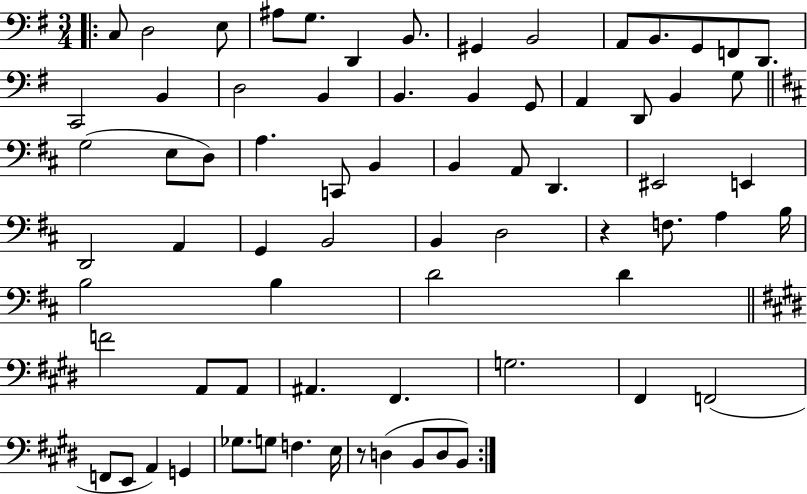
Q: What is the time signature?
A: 3/4